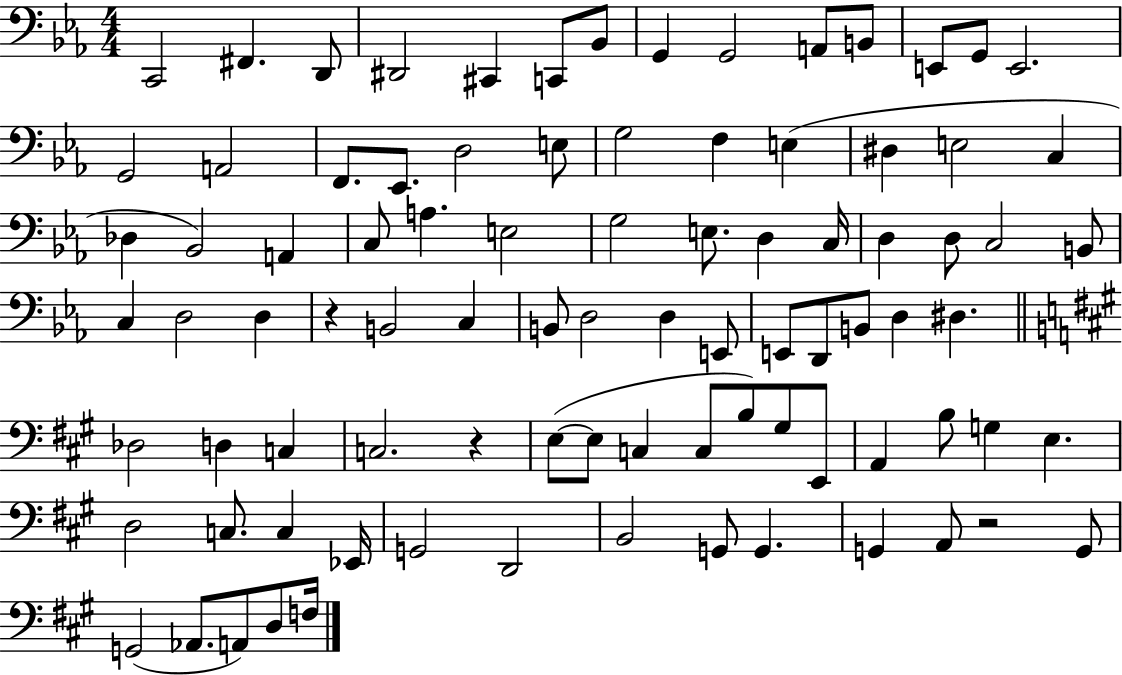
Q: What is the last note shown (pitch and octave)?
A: F3